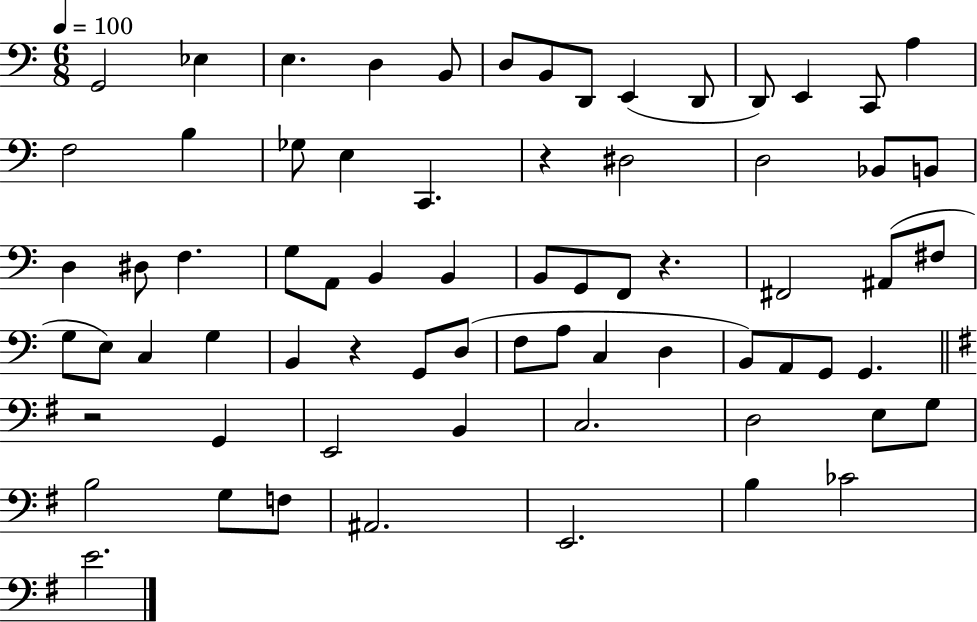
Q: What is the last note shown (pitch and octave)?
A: E4